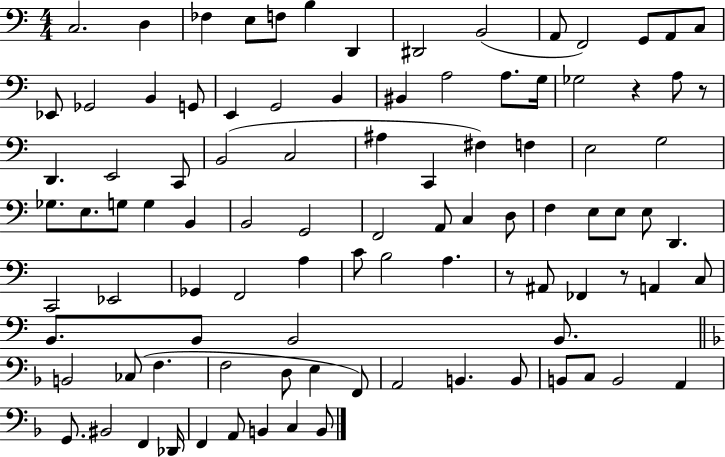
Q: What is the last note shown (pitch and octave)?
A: B2